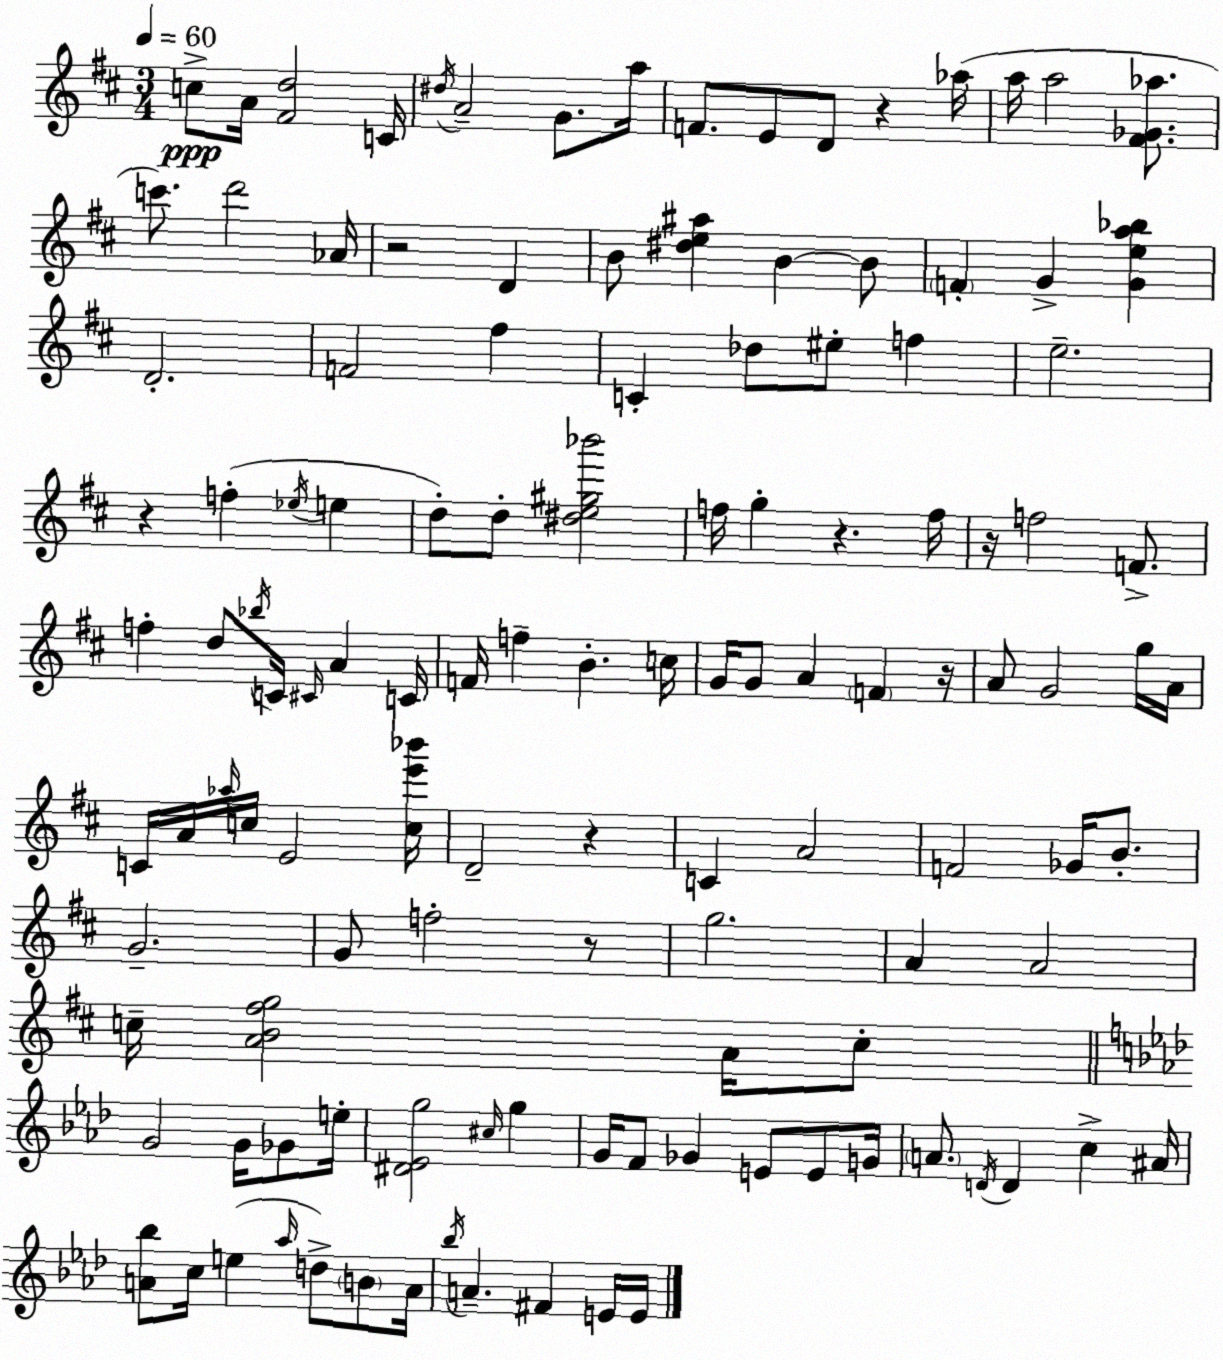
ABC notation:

X:1
T:
M:3/4
L:1/8
Q:1/4=60
K:D
!ppp!!accent!=c A/2 [Fd]4 =C/2 | {/^d/2} !tenuto!A4 G3/2 a/2 | =F3/2 E D z2 (_a/2 | a/2 a4 [F_G_a]3/2 |
=c'3/2) d'4 _A/2 | z4 D2 | B [^de^a]2 B2- B | .=F2 !accent!G2 [Gea_b]2 |
.D6 | =F4 ^f2 | .=C2 _d .^e =f2 | !tenuto!e6 |
z2 (.=f2 {/_e/2} =e2 | .d) .d [^de^g_b']4 | =f/2 .g2 z3 =f/2 | z/2 =f4 !accent!=F3/2 |
.=f2 d {/_b/2} =C/2 {^C/2} A2 =C/2 | =F/2 !tenuto!=f2 .B3 =c/2 | G/2 G A2 =F2 z/2 | A G4 g/2 A/2 |
=C/2 A/2 {_a/2} =c/2 E4 [=ce'_b']/2 | !tenuto!D4 z2 | =C2 A4 | =F4 _G/2 .B3/2 |
!tenuto!G6 | G .=f4 z | g6 | A2 A4 |
!tenuto!=c/2 [ABfg]4 A/2 .=c ||
K:Fm
G4 G/2 _G .=e/2 | [^DEg]4 {^c/2} g2 | G/2 F _G2 =E =E =G/2 | =A3/2 {/=D/2} =D2 !accent!c2 ^A/2 |
[=Ab] c/2 (=e2 {_a/2} !accent!=d) =B =A/2 | {/b/2} !tenuto!=A3 ^F2 =E/2 =E/2 |]